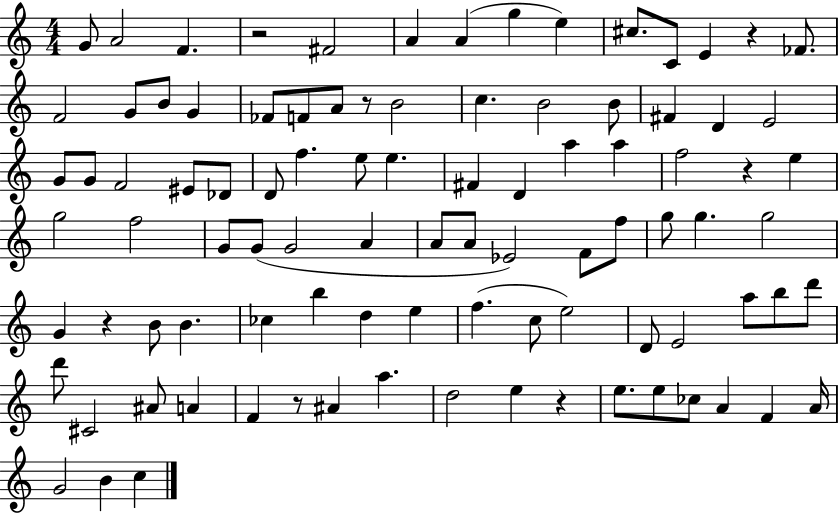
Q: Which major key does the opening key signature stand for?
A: C major